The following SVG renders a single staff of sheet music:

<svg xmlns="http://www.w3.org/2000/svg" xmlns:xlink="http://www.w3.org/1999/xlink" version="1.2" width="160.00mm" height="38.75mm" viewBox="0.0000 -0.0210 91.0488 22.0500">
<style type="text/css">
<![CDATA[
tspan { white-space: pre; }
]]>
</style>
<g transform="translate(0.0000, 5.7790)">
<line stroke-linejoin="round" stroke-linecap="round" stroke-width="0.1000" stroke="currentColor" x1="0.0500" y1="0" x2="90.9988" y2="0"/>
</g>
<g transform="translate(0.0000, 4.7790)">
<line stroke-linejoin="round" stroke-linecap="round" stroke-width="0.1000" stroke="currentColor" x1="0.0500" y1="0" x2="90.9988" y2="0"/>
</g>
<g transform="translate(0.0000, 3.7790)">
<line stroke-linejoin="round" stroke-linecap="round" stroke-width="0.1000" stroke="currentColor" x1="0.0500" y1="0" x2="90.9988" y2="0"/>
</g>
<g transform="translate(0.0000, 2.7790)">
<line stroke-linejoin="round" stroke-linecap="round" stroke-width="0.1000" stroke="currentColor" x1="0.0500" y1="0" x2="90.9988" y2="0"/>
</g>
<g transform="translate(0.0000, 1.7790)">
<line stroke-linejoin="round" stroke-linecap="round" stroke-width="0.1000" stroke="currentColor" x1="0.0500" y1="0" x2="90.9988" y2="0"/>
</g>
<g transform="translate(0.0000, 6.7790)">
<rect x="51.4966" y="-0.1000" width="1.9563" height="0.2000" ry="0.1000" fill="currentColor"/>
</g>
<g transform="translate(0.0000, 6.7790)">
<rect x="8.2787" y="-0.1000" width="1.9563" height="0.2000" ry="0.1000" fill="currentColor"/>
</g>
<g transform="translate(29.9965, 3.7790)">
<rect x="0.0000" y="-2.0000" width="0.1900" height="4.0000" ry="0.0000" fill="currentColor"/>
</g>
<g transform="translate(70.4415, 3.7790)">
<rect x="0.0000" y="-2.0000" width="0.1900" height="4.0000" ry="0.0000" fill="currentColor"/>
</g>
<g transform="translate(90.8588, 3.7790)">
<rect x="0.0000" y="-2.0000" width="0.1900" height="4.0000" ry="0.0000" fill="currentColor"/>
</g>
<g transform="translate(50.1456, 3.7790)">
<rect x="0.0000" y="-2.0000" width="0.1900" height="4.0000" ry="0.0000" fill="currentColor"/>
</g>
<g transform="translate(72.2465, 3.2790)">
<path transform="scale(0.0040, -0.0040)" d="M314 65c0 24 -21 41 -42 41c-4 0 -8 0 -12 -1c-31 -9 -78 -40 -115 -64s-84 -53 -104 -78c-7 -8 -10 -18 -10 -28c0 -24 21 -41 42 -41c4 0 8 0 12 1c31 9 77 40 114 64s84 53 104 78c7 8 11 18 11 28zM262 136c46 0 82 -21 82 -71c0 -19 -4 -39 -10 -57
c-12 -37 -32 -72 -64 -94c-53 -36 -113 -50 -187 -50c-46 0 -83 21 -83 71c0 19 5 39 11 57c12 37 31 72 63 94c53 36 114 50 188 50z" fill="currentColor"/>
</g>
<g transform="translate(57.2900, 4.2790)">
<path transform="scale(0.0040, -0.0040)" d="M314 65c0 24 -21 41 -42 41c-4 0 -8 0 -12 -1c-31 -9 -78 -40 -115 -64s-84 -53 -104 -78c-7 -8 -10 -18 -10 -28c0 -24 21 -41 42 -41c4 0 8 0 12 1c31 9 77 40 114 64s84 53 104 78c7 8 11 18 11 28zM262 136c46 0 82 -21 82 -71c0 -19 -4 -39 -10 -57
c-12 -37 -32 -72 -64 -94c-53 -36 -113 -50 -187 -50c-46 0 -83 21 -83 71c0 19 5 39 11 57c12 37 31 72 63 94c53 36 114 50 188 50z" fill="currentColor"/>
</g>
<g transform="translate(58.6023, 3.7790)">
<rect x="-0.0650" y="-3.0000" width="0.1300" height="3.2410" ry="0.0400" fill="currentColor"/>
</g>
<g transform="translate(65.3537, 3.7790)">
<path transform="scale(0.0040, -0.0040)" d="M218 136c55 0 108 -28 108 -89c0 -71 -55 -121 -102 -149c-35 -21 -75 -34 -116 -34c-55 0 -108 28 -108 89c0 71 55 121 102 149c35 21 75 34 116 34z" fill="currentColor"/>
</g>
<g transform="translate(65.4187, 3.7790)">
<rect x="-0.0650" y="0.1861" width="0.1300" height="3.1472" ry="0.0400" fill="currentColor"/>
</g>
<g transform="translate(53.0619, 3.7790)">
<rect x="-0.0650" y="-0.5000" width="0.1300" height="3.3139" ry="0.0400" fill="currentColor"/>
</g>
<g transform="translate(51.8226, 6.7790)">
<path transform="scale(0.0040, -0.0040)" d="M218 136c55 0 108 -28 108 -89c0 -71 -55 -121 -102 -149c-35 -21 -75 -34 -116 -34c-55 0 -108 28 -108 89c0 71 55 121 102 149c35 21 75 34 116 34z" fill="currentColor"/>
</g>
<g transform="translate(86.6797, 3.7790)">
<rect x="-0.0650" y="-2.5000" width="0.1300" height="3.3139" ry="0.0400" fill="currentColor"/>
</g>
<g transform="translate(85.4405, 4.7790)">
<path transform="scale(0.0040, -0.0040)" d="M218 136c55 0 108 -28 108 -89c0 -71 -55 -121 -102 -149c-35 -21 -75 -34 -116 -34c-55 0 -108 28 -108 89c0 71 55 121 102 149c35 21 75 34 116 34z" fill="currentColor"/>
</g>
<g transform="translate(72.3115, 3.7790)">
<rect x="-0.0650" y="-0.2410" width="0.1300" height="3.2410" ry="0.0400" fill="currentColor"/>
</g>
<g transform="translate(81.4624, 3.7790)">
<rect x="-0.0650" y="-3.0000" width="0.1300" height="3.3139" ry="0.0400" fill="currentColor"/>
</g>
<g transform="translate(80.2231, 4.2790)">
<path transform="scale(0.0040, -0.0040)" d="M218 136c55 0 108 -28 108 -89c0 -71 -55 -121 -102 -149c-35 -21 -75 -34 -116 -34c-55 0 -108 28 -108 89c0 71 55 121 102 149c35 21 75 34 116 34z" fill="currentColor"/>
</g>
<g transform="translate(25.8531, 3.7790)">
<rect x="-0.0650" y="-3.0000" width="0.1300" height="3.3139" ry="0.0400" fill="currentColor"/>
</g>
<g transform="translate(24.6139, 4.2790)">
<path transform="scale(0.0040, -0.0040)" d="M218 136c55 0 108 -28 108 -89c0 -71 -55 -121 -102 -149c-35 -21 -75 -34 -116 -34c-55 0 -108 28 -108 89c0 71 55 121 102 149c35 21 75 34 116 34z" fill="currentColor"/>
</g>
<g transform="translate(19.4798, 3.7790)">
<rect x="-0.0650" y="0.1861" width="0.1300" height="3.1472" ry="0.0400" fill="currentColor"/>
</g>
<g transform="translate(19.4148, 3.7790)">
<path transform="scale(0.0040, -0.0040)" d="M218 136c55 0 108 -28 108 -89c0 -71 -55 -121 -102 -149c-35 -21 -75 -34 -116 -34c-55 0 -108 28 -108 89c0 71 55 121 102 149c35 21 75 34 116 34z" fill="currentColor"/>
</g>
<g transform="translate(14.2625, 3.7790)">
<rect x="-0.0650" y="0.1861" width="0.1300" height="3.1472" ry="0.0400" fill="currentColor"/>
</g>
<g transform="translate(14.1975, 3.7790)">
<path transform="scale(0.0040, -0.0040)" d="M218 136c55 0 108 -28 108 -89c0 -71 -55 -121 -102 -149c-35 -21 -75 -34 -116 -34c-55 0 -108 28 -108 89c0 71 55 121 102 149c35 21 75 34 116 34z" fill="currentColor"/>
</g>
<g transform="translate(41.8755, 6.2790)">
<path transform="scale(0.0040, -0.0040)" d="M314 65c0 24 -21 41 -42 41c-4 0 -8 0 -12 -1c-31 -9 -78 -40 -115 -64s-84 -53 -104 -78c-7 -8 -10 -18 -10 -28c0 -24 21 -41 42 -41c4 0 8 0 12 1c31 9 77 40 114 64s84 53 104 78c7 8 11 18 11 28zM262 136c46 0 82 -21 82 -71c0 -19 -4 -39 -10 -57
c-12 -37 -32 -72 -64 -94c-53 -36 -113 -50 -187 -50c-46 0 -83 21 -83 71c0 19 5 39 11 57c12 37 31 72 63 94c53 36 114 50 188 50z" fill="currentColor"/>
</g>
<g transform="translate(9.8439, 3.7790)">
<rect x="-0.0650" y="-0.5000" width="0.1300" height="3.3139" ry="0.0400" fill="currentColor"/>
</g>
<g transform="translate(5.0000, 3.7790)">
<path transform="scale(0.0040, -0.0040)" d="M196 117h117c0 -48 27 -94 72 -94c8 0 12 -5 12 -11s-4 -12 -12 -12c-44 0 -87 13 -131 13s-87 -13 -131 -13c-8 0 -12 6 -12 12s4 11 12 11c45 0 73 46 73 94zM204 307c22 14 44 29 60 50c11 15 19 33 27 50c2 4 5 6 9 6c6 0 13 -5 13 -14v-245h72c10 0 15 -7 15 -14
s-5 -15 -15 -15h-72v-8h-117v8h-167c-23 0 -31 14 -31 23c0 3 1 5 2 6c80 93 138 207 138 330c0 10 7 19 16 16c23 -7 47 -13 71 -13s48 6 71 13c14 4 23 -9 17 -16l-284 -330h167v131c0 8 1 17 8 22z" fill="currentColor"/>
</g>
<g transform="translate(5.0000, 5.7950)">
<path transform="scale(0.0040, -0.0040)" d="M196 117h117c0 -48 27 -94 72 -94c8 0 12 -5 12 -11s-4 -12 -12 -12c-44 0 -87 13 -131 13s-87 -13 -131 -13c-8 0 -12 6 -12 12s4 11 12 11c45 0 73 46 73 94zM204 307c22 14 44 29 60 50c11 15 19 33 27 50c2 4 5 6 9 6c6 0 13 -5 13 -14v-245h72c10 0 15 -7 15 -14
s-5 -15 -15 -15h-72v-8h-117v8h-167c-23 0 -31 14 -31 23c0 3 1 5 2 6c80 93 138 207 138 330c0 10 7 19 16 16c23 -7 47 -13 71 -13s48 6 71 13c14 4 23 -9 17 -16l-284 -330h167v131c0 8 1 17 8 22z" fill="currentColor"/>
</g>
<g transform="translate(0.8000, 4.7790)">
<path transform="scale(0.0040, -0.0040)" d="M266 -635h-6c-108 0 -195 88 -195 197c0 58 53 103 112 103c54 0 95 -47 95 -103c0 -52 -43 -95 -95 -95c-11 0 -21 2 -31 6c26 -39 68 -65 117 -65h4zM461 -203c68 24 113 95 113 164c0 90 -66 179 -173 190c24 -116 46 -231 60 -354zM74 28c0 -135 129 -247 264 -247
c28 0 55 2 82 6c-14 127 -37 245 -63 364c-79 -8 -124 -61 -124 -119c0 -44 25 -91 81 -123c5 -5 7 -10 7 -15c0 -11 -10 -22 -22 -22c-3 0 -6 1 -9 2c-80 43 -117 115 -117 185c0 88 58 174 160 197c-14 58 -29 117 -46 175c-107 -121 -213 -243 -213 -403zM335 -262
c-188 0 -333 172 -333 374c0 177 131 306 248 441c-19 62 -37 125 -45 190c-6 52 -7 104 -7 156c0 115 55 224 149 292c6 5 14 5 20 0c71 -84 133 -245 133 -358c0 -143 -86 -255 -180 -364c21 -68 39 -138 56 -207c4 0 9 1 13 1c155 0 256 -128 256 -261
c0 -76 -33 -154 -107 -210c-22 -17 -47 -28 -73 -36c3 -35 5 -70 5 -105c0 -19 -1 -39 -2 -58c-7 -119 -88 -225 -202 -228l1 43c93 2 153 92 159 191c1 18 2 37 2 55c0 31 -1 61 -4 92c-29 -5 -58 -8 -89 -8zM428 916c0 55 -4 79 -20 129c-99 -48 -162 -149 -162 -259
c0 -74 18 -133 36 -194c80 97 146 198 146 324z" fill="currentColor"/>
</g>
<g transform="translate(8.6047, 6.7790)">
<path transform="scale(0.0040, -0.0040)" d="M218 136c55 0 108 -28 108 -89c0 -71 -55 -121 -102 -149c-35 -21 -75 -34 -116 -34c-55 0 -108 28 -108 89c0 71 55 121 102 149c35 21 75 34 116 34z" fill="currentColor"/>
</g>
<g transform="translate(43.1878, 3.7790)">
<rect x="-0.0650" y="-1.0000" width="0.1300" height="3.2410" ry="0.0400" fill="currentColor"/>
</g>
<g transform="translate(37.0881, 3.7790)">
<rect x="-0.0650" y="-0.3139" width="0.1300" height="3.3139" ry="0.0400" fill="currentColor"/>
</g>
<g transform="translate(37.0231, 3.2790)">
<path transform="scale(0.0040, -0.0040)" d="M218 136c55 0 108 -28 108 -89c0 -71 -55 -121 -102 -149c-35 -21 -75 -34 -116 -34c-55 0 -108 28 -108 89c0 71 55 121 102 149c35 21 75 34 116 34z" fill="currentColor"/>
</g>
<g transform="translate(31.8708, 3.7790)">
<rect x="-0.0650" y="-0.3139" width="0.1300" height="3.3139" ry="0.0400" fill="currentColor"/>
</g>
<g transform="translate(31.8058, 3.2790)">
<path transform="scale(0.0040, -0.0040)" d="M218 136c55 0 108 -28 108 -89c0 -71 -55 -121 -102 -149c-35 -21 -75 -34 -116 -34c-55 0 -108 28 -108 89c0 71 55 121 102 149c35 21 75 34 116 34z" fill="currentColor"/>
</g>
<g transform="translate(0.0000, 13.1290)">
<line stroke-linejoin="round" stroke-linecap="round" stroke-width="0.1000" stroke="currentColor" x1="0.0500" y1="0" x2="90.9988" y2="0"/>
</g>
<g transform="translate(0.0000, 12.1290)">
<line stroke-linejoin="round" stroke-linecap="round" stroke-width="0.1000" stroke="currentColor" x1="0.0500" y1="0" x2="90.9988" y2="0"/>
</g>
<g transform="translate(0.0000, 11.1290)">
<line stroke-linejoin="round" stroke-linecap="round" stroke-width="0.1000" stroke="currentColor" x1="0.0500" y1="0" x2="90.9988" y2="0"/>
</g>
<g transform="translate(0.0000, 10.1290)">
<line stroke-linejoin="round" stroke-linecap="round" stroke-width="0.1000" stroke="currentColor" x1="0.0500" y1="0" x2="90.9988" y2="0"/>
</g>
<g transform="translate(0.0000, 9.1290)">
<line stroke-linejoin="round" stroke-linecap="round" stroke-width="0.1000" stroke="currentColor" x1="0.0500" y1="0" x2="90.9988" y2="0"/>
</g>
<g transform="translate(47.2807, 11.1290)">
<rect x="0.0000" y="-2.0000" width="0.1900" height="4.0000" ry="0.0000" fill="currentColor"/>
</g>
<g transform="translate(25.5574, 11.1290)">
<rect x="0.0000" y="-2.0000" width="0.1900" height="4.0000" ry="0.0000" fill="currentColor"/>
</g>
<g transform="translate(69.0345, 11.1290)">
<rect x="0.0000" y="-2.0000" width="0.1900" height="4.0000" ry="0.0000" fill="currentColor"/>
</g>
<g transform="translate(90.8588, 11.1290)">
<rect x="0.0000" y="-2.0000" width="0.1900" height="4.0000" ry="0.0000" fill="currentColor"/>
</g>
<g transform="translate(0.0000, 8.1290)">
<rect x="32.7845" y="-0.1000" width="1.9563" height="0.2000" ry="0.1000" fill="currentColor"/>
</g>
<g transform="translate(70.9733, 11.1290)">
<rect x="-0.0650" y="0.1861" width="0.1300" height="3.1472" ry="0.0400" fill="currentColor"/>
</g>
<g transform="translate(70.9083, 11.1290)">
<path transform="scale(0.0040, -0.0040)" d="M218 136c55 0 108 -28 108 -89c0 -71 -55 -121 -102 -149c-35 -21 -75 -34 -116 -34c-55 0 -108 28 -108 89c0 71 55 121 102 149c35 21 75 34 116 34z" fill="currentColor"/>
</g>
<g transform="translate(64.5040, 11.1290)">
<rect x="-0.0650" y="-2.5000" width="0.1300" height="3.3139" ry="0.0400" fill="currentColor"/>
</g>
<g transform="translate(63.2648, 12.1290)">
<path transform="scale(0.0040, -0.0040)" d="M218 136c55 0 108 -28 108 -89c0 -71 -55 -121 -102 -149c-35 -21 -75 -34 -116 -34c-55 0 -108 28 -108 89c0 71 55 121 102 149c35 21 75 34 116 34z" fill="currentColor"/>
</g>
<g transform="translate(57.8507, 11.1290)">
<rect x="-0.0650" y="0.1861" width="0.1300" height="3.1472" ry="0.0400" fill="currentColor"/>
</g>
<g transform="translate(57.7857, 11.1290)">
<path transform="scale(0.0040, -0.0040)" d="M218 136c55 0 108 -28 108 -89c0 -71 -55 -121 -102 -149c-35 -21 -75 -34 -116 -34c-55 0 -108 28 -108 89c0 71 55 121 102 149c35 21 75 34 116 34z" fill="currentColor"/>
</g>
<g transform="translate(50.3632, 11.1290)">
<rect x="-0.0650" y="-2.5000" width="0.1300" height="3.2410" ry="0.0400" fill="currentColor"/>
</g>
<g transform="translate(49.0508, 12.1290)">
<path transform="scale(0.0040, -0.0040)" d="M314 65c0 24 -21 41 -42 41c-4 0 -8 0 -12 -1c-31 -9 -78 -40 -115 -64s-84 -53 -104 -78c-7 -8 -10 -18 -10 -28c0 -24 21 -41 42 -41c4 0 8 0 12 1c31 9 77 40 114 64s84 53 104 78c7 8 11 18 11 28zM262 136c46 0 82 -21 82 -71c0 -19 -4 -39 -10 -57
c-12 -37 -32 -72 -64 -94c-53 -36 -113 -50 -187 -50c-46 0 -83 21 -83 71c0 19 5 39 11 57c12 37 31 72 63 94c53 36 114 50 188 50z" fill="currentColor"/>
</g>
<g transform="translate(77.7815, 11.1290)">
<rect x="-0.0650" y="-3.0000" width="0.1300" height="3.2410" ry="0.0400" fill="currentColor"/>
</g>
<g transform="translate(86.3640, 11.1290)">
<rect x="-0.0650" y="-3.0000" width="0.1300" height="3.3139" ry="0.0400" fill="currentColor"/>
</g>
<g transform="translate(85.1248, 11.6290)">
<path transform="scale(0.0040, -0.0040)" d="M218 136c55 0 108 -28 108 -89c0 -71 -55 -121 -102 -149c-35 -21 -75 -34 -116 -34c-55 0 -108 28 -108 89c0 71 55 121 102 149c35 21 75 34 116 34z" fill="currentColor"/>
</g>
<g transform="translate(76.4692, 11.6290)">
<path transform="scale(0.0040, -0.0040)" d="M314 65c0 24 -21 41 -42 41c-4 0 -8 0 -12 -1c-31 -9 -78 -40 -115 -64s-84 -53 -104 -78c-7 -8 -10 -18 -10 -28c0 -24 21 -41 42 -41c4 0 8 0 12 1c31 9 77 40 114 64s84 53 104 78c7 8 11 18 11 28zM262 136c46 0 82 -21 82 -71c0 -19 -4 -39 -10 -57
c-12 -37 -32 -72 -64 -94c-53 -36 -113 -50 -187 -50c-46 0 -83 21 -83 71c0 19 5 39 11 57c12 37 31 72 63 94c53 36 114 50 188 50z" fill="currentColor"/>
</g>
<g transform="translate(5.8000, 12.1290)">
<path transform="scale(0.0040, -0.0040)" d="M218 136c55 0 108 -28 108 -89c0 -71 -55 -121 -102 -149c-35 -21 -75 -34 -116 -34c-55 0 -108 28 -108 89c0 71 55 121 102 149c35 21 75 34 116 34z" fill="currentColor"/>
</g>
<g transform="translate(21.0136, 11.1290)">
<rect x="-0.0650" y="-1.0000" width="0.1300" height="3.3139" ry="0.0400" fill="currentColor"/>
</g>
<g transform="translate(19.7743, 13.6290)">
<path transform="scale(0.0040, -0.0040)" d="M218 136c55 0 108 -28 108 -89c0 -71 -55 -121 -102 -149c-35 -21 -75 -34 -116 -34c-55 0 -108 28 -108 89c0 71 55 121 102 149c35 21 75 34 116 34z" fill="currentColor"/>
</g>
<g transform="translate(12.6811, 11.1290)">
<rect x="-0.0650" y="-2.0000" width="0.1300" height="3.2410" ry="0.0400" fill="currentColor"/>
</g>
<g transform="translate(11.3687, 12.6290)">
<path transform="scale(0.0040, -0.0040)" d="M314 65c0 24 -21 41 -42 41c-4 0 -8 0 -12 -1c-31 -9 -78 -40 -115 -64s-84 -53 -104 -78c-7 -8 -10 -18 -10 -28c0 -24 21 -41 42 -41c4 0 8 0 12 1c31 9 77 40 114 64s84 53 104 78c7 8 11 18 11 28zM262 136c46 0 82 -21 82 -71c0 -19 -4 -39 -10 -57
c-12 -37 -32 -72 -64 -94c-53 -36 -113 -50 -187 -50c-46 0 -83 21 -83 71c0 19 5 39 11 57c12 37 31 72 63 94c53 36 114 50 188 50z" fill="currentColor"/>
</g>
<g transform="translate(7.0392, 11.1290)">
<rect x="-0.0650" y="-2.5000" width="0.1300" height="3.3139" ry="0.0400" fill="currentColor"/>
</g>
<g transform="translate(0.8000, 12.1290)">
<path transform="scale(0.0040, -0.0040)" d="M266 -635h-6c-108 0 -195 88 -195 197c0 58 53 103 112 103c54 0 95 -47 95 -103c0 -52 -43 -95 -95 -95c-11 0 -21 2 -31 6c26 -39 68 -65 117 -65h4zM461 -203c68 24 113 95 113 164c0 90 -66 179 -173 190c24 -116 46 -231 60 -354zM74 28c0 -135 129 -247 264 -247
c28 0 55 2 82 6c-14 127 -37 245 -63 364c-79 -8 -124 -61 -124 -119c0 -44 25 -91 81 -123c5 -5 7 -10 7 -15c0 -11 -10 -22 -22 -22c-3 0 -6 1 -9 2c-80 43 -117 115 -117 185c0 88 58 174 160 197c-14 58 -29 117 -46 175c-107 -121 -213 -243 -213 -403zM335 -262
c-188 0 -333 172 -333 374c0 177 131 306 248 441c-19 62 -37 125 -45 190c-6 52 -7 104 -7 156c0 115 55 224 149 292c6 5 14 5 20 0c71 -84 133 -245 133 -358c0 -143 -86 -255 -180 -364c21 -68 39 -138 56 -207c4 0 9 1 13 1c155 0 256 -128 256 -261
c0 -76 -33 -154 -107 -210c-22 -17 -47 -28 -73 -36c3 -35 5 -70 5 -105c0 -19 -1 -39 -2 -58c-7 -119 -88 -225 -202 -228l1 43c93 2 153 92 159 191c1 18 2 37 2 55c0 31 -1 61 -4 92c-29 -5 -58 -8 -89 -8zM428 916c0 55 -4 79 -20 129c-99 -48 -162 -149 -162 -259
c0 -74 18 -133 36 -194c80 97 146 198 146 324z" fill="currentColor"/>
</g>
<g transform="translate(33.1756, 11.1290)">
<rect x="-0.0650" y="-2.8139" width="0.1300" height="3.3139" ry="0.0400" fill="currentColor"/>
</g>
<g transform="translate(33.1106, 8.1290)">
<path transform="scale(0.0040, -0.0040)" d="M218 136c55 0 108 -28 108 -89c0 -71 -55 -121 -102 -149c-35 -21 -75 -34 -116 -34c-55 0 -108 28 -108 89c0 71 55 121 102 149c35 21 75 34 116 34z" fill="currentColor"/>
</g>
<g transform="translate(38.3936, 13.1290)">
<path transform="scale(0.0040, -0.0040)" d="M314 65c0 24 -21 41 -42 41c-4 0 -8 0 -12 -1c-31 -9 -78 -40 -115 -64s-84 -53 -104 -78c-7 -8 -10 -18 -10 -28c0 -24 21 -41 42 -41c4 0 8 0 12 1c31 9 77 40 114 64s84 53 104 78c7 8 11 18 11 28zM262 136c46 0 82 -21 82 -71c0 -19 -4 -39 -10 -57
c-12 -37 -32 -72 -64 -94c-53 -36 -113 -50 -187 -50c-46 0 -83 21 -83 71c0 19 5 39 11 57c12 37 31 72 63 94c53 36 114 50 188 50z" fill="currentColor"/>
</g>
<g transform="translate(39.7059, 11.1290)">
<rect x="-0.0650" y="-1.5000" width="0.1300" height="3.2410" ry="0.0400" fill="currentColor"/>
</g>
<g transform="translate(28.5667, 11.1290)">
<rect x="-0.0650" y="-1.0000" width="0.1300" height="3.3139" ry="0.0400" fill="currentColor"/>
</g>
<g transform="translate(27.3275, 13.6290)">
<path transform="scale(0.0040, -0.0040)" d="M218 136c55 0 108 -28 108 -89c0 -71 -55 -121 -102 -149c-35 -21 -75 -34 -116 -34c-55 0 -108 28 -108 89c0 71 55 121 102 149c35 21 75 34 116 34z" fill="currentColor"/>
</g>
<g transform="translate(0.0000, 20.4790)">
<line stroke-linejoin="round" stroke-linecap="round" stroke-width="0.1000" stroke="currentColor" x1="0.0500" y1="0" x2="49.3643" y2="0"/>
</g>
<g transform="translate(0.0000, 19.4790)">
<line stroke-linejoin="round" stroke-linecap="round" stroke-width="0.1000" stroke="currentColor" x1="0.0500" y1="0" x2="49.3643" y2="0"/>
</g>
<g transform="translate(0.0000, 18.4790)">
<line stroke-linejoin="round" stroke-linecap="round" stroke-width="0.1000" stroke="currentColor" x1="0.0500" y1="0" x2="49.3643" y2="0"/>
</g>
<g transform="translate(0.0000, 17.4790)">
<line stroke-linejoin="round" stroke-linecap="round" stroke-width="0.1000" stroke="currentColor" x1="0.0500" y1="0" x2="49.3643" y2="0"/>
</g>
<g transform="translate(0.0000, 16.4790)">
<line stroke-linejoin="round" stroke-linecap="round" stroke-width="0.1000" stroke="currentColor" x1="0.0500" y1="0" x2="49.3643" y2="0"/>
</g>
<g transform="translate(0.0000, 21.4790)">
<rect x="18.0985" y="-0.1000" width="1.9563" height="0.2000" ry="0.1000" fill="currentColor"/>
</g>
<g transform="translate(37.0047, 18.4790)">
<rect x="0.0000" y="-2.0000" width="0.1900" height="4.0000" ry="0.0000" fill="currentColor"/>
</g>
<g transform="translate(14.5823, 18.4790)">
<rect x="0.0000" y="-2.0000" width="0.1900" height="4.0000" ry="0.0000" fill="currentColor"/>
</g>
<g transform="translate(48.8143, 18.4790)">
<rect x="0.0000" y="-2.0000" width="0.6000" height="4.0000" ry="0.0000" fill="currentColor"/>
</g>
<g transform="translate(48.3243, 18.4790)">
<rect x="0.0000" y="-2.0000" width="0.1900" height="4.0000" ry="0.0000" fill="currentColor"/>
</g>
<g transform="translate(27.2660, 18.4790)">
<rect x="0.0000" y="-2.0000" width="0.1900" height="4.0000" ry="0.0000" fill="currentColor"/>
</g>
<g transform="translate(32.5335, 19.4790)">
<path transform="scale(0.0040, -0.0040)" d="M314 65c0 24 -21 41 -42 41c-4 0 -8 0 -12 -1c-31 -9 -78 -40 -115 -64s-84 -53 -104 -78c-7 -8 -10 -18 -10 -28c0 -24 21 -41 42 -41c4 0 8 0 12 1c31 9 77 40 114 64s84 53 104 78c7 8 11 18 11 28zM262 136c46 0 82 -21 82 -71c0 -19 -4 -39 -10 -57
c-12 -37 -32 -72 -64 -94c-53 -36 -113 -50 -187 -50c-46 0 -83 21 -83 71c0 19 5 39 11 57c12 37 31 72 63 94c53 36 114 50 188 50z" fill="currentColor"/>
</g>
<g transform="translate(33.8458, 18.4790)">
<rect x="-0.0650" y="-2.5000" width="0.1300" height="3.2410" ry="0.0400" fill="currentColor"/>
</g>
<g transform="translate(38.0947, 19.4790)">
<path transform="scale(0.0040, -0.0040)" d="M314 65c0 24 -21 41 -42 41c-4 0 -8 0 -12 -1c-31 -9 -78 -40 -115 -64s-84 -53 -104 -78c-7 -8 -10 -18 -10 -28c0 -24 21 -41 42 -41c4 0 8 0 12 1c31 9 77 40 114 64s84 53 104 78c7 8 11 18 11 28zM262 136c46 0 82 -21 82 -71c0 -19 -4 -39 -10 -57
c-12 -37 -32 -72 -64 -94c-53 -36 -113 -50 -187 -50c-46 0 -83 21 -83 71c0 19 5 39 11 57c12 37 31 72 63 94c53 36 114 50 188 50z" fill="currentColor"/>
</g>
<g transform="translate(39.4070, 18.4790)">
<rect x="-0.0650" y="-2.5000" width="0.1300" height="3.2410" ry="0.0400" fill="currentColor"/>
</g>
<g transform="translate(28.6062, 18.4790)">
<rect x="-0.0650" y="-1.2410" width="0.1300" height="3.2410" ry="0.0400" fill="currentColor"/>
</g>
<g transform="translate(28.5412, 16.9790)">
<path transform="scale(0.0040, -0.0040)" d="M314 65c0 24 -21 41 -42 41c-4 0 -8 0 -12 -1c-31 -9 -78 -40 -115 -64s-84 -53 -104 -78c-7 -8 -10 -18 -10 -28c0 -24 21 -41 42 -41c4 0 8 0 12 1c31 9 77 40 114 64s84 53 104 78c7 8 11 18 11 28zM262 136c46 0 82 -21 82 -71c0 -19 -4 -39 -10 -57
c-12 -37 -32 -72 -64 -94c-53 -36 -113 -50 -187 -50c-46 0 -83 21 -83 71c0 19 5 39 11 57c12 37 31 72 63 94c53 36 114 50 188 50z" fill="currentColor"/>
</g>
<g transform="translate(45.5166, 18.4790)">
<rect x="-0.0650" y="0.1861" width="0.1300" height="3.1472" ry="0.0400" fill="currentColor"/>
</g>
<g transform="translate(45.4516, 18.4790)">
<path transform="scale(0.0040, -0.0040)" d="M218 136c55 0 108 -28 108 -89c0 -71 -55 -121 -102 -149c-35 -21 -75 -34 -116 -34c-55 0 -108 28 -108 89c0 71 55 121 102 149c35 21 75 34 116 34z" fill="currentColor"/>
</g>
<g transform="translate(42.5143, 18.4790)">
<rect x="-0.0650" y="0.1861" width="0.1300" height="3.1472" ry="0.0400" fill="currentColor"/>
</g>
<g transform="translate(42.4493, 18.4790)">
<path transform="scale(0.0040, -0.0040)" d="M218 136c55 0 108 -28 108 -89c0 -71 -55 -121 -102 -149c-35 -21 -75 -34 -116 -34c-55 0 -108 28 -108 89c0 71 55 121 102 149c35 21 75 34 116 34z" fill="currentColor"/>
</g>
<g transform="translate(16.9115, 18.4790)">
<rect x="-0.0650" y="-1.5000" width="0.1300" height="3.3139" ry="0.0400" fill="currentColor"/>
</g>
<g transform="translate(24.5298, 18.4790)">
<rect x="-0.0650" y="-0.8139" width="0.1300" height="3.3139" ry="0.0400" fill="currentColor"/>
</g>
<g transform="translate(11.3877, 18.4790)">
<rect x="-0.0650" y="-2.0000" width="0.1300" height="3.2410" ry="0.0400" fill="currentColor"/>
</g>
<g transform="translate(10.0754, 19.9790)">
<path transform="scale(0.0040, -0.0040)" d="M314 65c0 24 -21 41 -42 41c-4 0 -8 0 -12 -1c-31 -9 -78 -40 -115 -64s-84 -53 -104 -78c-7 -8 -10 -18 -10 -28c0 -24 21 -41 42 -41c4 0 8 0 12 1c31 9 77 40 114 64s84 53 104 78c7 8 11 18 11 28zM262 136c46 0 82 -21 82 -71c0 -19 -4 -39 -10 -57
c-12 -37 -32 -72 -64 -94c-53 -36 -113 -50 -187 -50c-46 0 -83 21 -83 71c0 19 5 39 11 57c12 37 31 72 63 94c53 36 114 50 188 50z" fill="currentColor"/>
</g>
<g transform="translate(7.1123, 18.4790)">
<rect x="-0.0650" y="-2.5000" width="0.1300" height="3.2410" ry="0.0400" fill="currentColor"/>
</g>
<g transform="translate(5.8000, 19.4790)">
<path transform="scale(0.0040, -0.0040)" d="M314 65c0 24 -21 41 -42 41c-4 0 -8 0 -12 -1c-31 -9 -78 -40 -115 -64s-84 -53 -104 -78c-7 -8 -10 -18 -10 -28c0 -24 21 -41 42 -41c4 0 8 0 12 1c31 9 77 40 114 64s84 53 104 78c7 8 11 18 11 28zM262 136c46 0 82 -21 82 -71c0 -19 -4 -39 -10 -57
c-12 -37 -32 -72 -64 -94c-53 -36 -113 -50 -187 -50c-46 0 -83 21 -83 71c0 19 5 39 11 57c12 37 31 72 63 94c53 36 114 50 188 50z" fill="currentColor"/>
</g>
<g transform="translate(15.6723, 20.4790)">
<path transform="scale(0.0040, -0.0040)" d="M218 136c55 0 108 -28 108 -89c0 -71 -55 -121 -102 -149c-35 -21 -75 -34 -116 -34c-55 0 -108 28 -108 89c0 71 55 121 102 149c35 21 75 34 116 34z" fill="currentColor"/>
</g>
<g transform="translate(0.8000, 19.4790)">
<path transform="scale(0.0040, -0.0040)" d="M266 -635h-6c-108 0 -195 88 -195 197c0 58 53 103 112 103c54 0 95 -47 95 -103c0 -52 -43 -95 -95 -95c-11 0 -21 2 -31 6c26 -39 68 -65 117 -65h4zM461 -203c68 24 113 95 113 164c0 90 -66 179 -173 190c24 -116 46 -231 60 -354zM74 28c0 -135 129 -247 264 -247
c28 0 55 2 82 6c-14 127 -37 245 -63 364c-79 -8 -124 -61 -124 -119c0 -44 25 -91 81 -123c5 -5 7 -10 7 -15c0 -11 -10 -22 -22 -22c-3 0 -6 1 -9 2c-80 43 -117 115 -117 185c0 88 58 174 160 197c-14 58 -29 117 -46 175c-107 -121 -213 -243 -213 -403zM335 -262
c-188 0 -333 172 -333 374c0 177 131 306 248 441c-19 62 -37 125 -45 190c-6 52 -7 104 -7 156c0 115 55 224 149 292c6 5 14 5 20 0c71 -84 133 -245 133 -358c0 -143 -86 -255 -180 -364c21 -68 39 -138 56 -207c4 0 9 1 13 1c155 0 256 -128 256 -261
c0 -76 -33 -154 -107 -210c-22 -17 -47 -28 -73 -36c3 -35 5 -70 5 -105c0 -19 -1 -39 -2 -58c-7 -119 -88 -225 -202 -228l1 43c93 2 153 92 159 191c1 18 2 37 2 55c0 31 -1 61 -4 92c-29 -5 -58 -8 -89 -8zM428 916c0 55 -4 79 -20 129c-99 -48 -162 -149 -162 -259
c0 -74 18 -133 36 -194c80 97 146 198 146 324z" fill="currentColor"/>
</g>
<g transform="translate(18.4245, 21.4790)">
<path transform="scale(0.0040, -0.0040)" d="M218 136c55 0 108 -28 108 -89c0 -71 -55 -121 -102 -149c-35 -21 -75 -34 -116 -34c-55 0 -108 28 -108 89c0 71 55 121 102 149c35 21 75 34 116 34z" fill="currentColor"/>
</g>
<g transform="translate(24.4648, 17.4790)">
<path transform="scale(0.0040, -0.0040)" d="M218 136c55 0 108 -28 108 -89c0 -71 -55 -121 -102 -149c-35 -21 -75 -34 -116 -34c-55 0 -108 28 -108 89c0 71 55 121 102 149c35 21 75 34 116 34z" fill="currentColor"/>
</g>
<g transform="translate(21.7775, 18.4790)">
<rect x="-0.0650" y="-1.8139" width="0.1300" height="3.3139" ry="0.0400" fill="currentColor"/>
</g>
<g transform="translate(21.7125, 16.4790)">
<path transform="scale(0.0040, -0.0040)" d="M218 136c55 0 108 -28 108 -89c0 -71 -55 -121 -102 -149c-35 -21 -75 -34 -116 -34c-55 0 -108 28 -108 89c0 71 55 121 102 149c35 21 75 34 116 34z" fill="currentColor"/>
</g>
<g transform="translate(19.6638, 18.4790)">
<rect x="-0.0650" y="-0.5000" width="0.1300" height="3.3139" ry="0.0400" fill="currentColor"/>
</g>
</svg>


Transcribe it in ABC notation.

X:1
T:
M:4/4
L:1/8
K:C
C2 B2 B2 A2 | c2 c2 D4 | C2 A4 B2 | c4 A2 G2 |
G2 F4 D2 | D2 a2 E4 | G4 B2 G2 | B2 A4 A2 |
G4 F4 | E2 C2 f2 d2 | e4 G4 | G4 B2 B2 |]